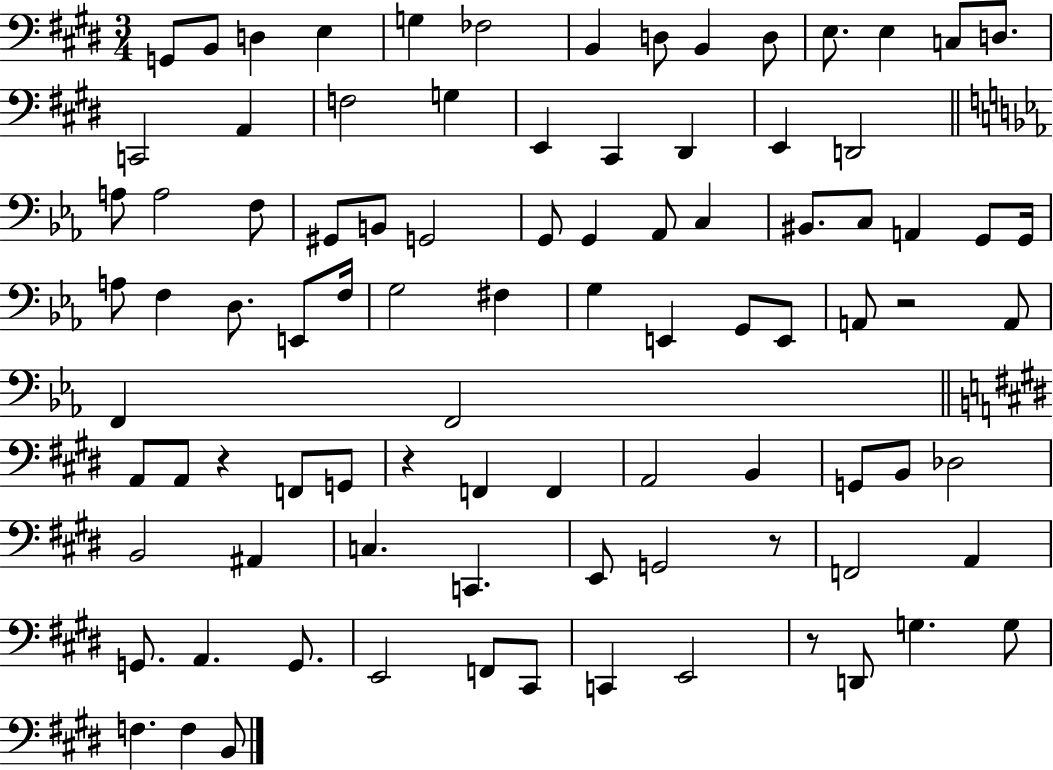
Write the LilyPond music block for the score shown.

{
  \clef bass
  \numericTimeSignature
  \time 3/4
  \key e \major
  g,8 b,8 d4 e4 | g4 fes2 | b,4 d8 b,4 d8 | e8. e4 c8 d8. | \break c,2 a,4 | f2 g4 | e,4 cis,4 dis,4 | e,4 d,2 | \break \bar "||" \break \key ees \major a8 a2 f8 | gis,8 b,8 g,2 | g,8 g,4 aes,8 c4 | bis,8. c8 a,4 g,8 g,16 | \break a8 f4 d8. e,8 f16 | g2 fis4 | g4 e,4 g,8 e,8 | a,8 r2 a,8 | \break f,4 f,2 | \bar "||" \break \key e \major a,8 a,8 r4 f,8 g,8 | r4 f,4 f,4 | a,2 b,4 | g,8 b,8 des2 | \break b,2 ais,4 | c4. c,4. | e,8 g,2 r8 | f,2 a,4 | \break g,8. a,4. g,8. | e,2 f,8 cis,8 | c,4 e,2 | r8 d,8 g4. g8 | \break f4. f4 b,8 | \bar "|."
}